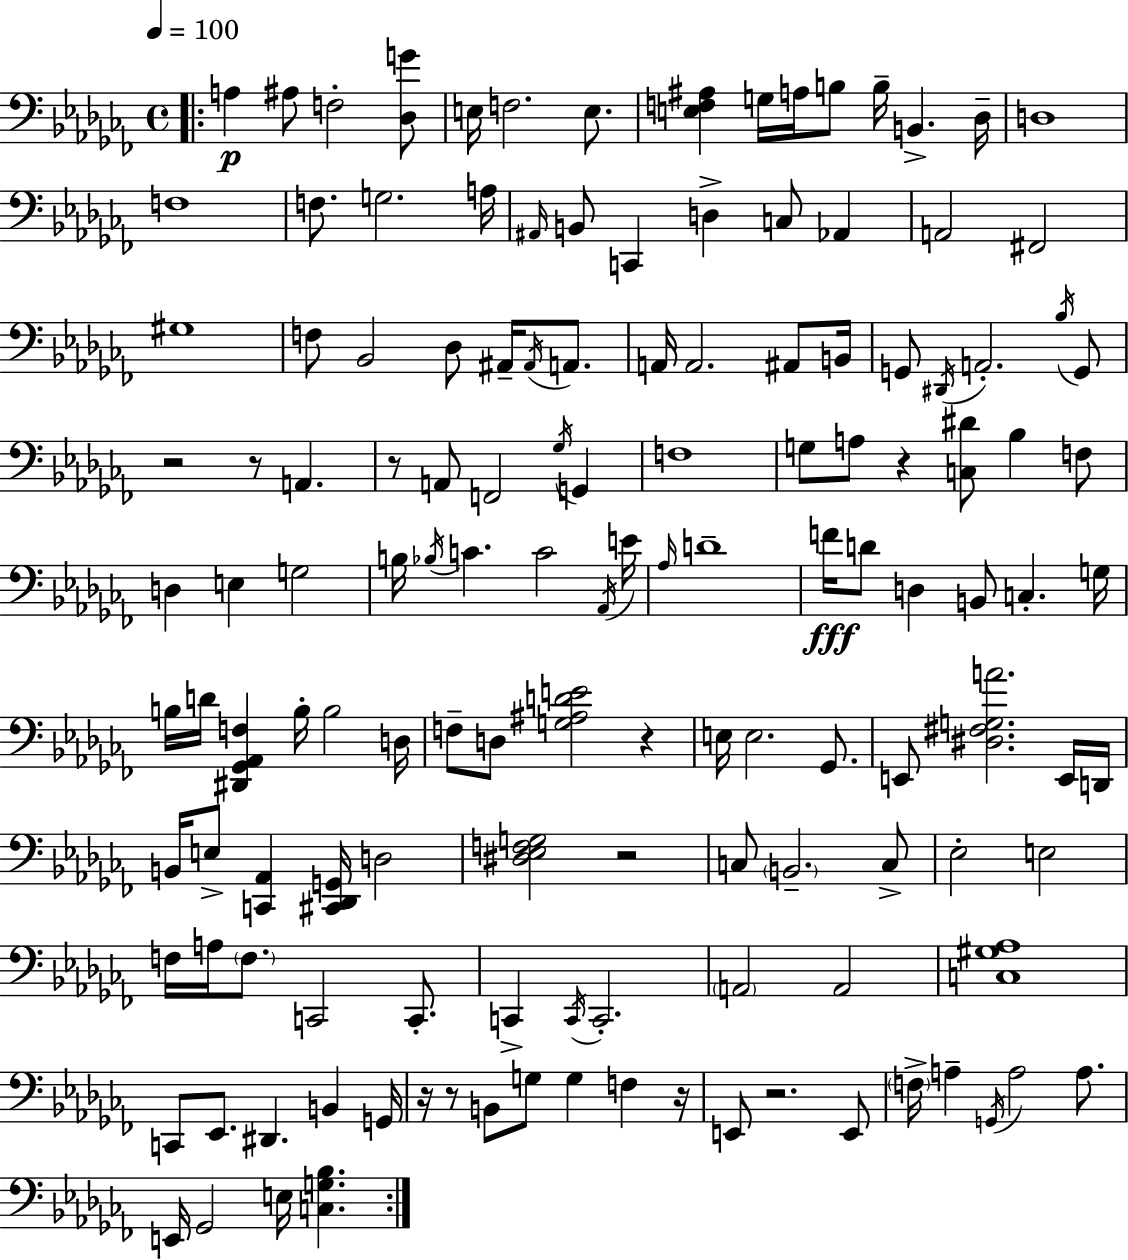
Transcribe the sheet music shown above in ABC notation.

X:1
T:
M:C
L:1/8
Q:1/4=100
K:Abm clef=bass
|: !p!=A,2 ^A, .=F,4 [D,=G] | =E,/2 =F,6 =E,3/2 | [=E,=F,^A,]2 =G,/2 =A,/2 =B, !tenuto!=B,/2 !accent!=B,,3 !tenuto!D,/2 | =D,8 |
=F,8 | =F,3/2 =G,6 =A,/2 | {^A,,/2} =B,, =C,,2 !accent!=D,2 =C, _A,,2 | =A,,4 ^F,,4 |
^G,8 | =F, B,,4 D, !tenuto!^A,,/2 {/^A,,/2} =A,,3/2 | =A,,/2 =A,,6 ^A,, =B,,/2 | =G,, {/^D,,/2} .=A,,6 {/B,/2} =G,, |
z4 z =A,,3 | z =A,, =F,,4 {/G,/2} =G,,2 | =F,8 | =G, =A, z2 [=C,^D] B,2 =F, |
=D,2 =E,2 =G,4 | =B,/2 {/_B,/2} =C3 =C4 {/A,,/2} =E/2 | {A,/2} !tenuto!=D8 | !fff!=F/2 =D =D,2 =B,, .=C,3 =G,/2 |
=B,/2 =D/2 [^D,,G,,A,,=F,]2 .=B,/2 =B,4 =D,/2 | !tenuto!=F, =D, [=G,^A,=D=E]4 z2 | =E,/2 =E,6 G,,3/2 | =E,, [^D,^F,=G,=A]6 =E,,/2 =D,,/2 |
=B,,/2 !accent!=E, [=C,,A,,]2 [^C,,D,,=G,,]/2 =D,4 | [^D,E,=F,=G,]4 z4 | =C, !tenuto!=B,,6 !accent!=C, | .E,4 =E,4 |
=F,/2 =A,/2 =F,3/2 =C,,4 .=C,,3/2 | !accent!=C,,2 {/=C,,/2} .=C,,6 | =A,,4 =A,,4 | [=C,^G,A,]8 |
=C,, E,,3/2 ^D,,3 =B,,2 =G,,/2 | z/2 z =B,, =G, =G,2 =F,2 z/2 | =E,, z6 =E,, | !accent!=F,/2 !tenuto!=A,2 {/=G,,/2} =A,4 =A,3/2 |
=E,,/2 G,,4 =E,/2 [=C,=G,B,]3 :|